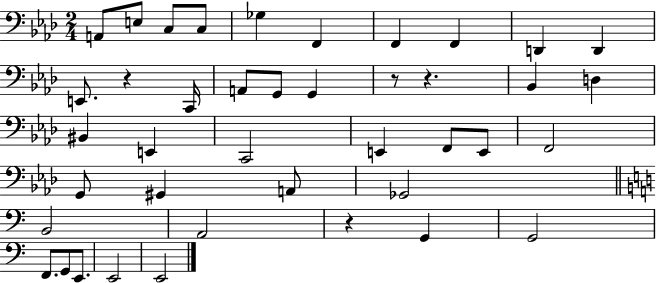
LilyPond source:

{
  \clef bass
  \numericTimeSignature
  \time 2/4
  \key aes \major
  a,8 e8 c8 c8 | ges4 f,4 | f,4 f,4 | d,4 d,4 | \break e,8. r4 c,16 | a,8 g,8 g,4 | r8 r4. | bes,4 d4 | \break bis,4 e,4 | c,2 | e,4 f,8 e,8 | f,2 | \break g,8 gis,4 a,8 | ges,2 | \bar "||" \break \key c \major b,2 | a,2 | r4 g,4 | g,2 | \break f,8. g,8 e,8. | e,2 | e,2 | \bar "|."
}